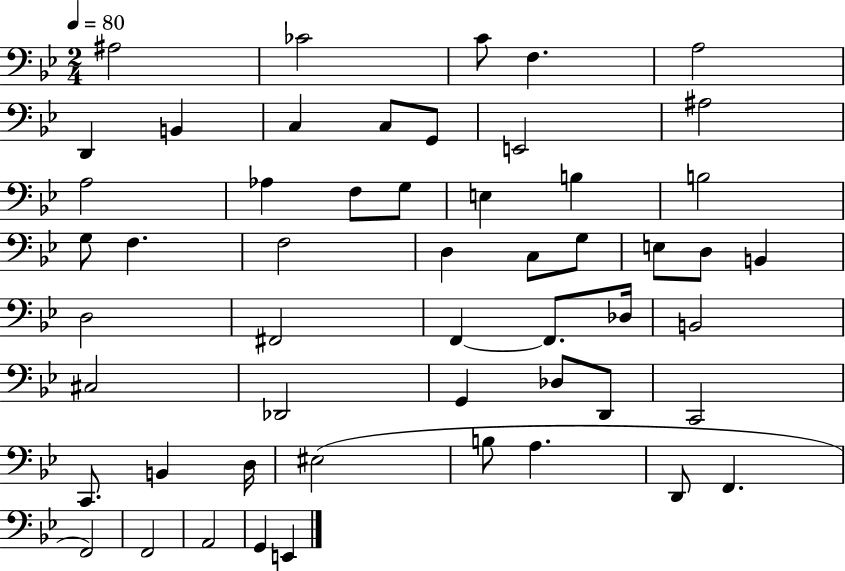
A#3/h Cb4/h C4/e F3/q. A3/h D2/q B2/q C3/q C3/e G2/e E2/h A#3/h A3/h Ab3/q F3/e G3/e E3/q B3/q B3/h G3/e F3/q. F3/h D3/q C3/e G3/e E3/e D3/e B2/q D3/h F#2/h F2/q F2/e. Db3/s B2/h C#3/h Db2/h G2/q Db3/e D2/e C2/h C2/e. B2/q D3/s E#3/h B3/e A3/q. D2/e F2/q. F2/h F2/h A2/h G2/q E2/q